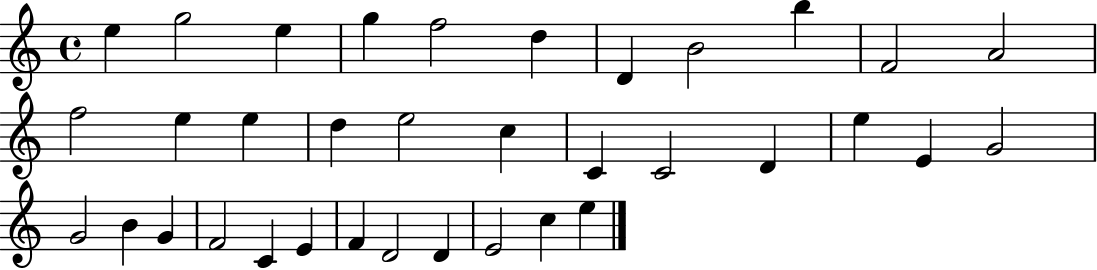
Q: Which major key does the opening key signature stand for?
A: C major